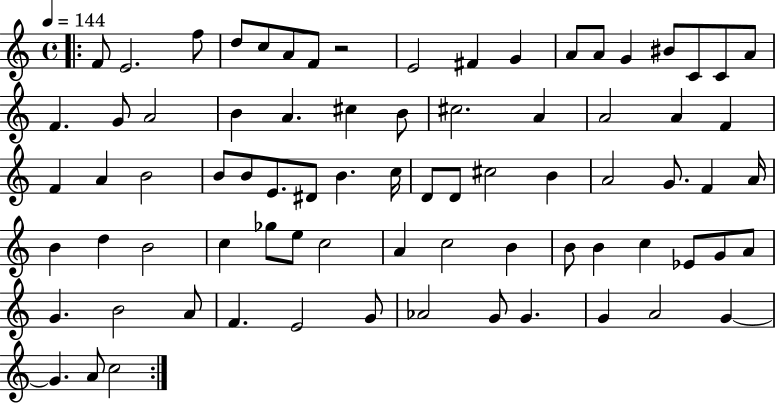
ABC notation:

X:1
T:
M:C
L:1/8
Q:1/4=144
K:C
|: F E6 f | d c A F z4 | E4 ^F2 G2 | A A G2 ^B C C A |
F3 G A4 | B2 A3 ^c2 B | ^c6 A2 | A4 A2 F2 |
F2 A2 B4 | B B E3/2 ^D B3 c/2 | D D ^c4 B2 | A4 G3/2 F2 A/2 |
B2 d2 B4 | c2 _g e c4 | A2 c4 B2 | B B2 c2 _E G A |
G3 B4 A | F3 E4 G | _A4 G G3 | G2 A4 G2- |
G3 A c4 :|